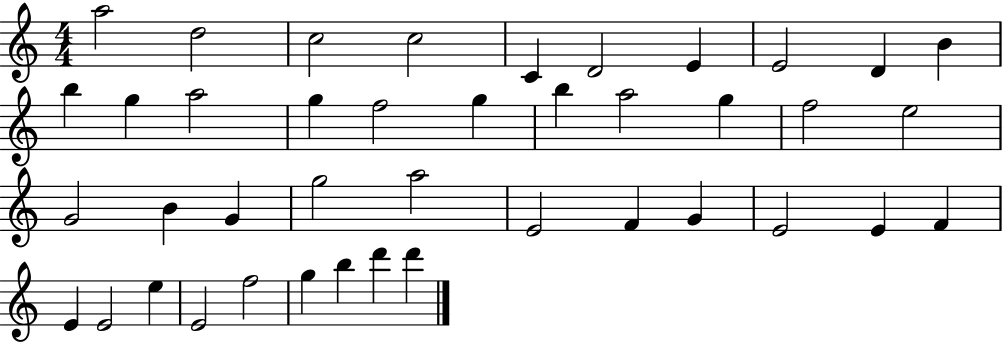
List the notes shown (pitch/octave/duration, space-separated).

A5/h D5/h C5/h C5/h C4/q D4/h E4/q E4/h D4/q B4/q B5/q G5/q A5/h G5/q F5/h G5/q B5/q A5/h G5/q F5/h E5/h G4/h B4/q G4/q G5/h A5/h E4/h F4/q G4/q E4/h E4/q F4/q E4/q E4/h E5/q E4/h F5/h G5/q B5/q D6/q D6/q